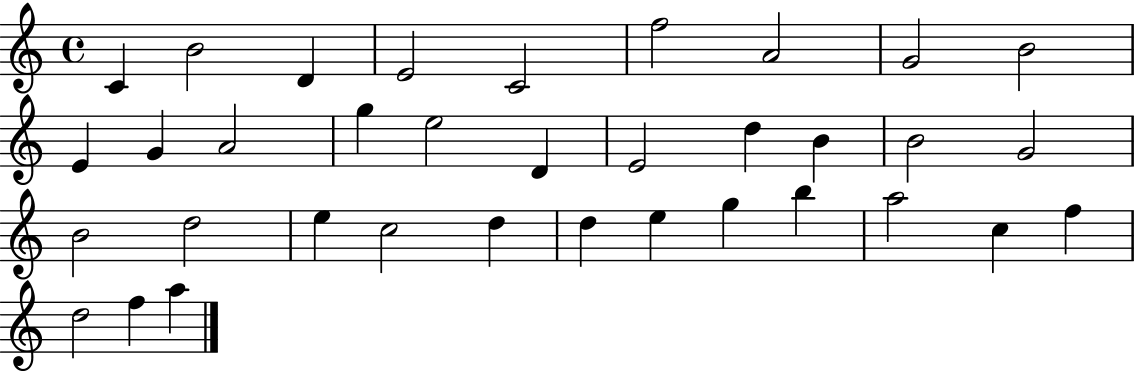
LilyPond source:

{
  \clef treble
  \time 4/4
  \defaultTimeSignature
  \key c \major
  c'4 b'2 d'4 | e'2 c'2 | f''2 a'2 | g'2 b'2 | \break e'4 g'4 a'2 | g''4 e''2 d'4 | e'2 d''4 b'4 | b'2 g'2 | \break b'2 d''2 | e''4 c''2 d''4 | d''4 e''4 g''4 b''4 | a''2 c''4 f''4 | \break d''2 f''4 a''4 | \bar "|."
}